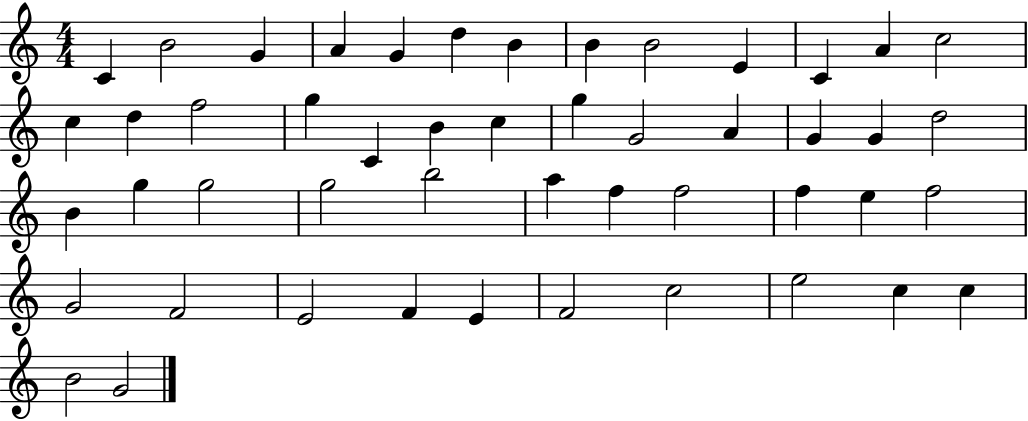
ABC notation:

X:1
T:
M:4/4
L:1/8
K:C
C2 B4 G2 | A2 G2 d2 B2 | B2 B4 E2 | C2 A2 c4 |
c2 d2 f4 | g2 C2 B2 c2 | g2 G4 A2 | G2 G2 d4 |
B2 g2 g4 | g4 b4 | a2 f2 f4 | f2 e2 f4 |
G4 F4 | E4 F2 E2 | F4 c4 | e4 c2 c2 |
B4 G4 |]